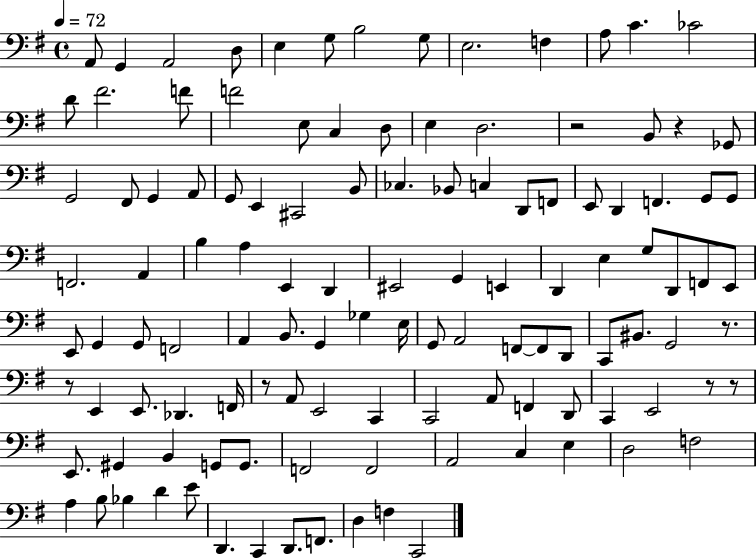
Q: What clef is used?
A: bass